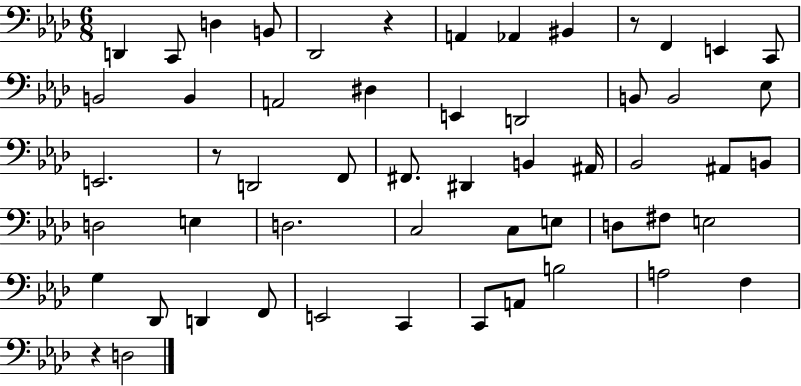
{
  \clef bass
  \numericTimeSignature
  \time 6/8
  \key aes \major
  d,4 c,8 d4 b,8 | des,2 r4 | a,4 aes,4 bis,4 | r8 f,4 e,4 c,8 | \break b,2 b,4 | a,2 dis4 | e,4 d,2 | b,8 b,2 ees8 | \break e,2. | r8 d,2 f,8 | fis,8. dis,4 b,4 ais,16 | bes,2 ais,8 b,8 | \break d2 e4 | d2. | c2 c8 e8 | d8 fis8 e2 | \break g4 des,8 d,4 f,8 | e,2 c,4 | c,8 a,8 b2 | a2 f4 | \break r4 d2 | \bar "|."
}